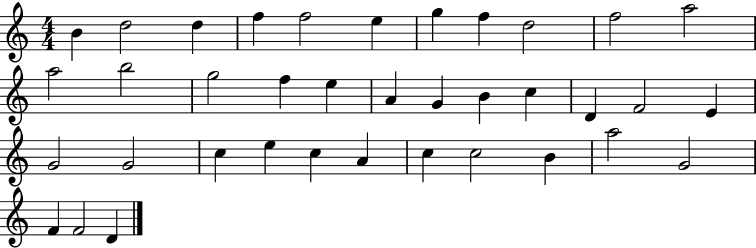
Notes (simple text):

B4/q D5/h D5/q F5/q F5/h E5/q G5/q F5/q D5/h F5/h A5/h A5/h B5/h G5/h F5/q E5/q A4/q G4/q B4/q C5/q D4/q F4/h E4/q G4/h G4/h C5/q E5/q C5/q A4/q C5/q C5/h B4/q A5/h G4/h F4/q F4/h D4/q